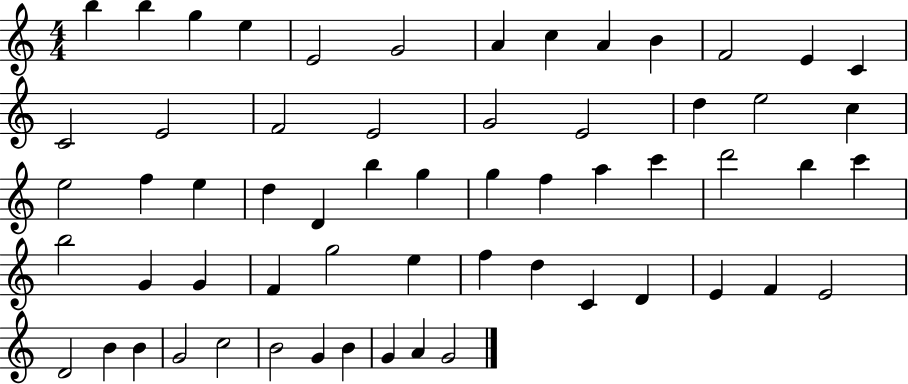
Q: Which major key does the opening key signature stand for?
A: C major